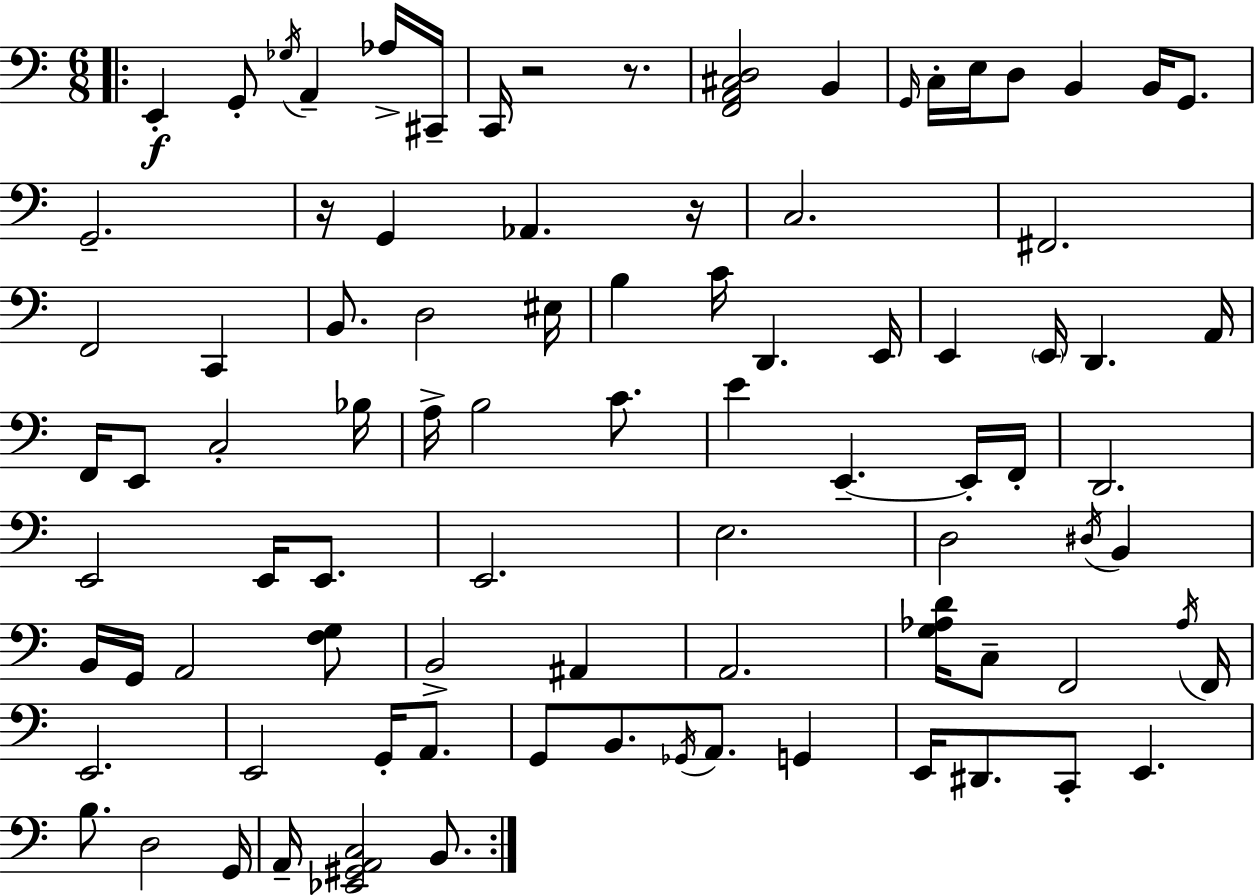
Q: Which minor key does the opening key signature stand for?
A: A minor